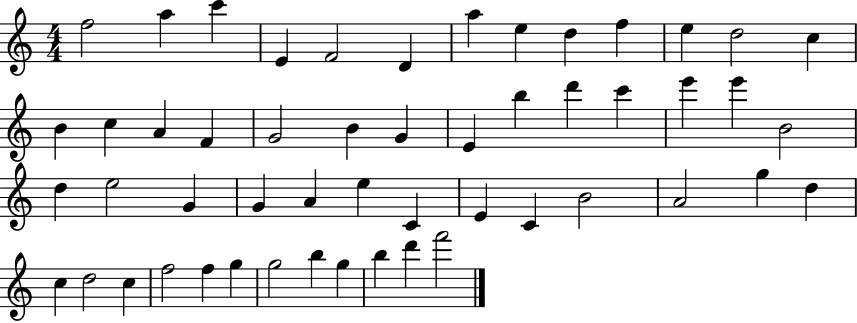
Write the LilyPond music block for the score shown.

{
  \clef treble
  \numericTimeSignature
  \time 4/4
  \key c \major
  f''2 a''4 c'''4 | e'4 f'2 d'4 | a''4 e''4 d''4 f''4 | e''4 d''2 c''4 | \break b'4 c''4 a'4 f'4 | g'2 b'4 g'4 | e'4 b''4 d'''4 c'''4 | e'''4 e'''4 b'2 | \break d''4 e''2 g'4 | g'4 a'4 e''4 c'4 | e'4 c'4 b'2 | a'2 g''4 d''4 | \break c''4 d''2 c''4 | f''2 f''4 g''4 | g''2 b''4 g''4 | b''4 d'''4 f'''2 | \break \bar "|."
}